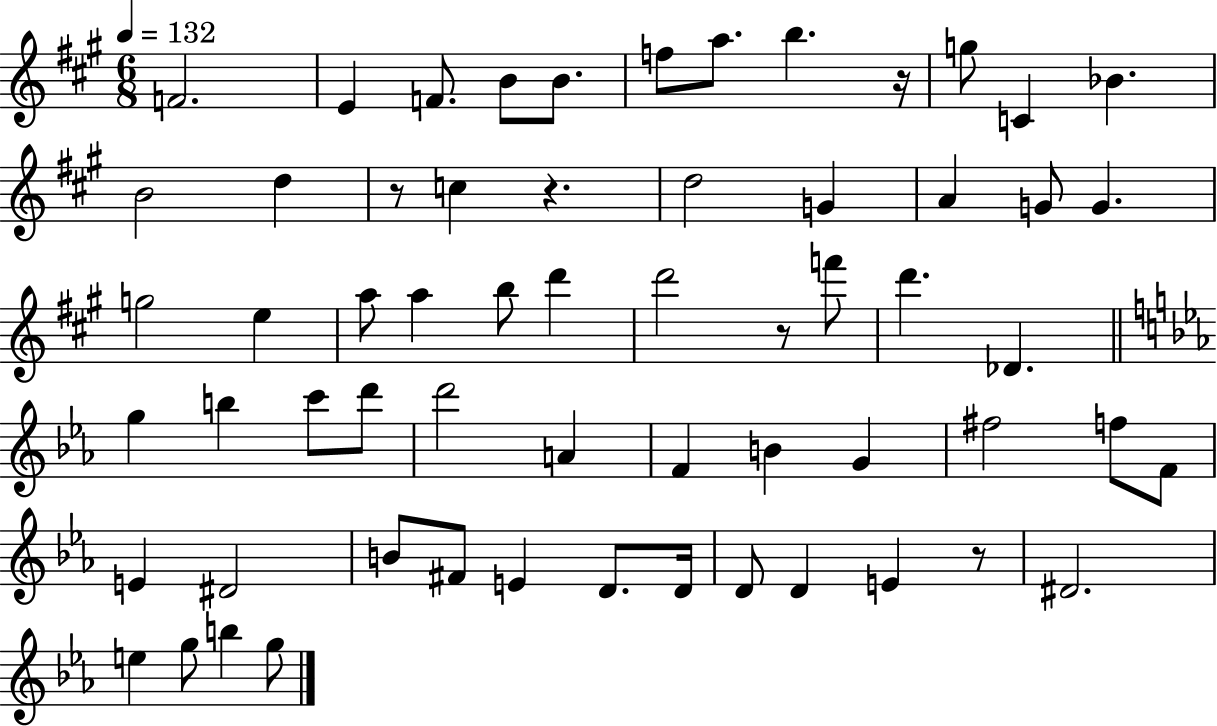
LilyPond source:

{
  \clef treble
  \numericTimeSignature
  \time 6/8
  \key a \major
  \tempo 4 = 132
  f'2. | e'4 f'8. b'8 b'8. | f''8 a''8. b''4. r16 | g''8 c'4 bes'4. | \break b'2 d''4 | r8 c''4 r4. | d''2 g'4 | a'4 g'8 g'4. | \break g''2 e''4 | a''8 a''4 b''8 d'''4 | d'''2 r8 f'''8 | d'''4. des'4. | \break \bar "||" \break \key c \minor g''4 b''4 c'''8 d'''8 | d'''2 a'4 | f'4 b'4 g'4 | fis''2 f''8 f'8 | \break e'4 dis'2 | b'8 fis'8 e'4 d'8. d'16 | d'8 d'4 e'4 r8 | dis'2. | \break e''4 g''8 b''4 g''8 | \bar "|."
}